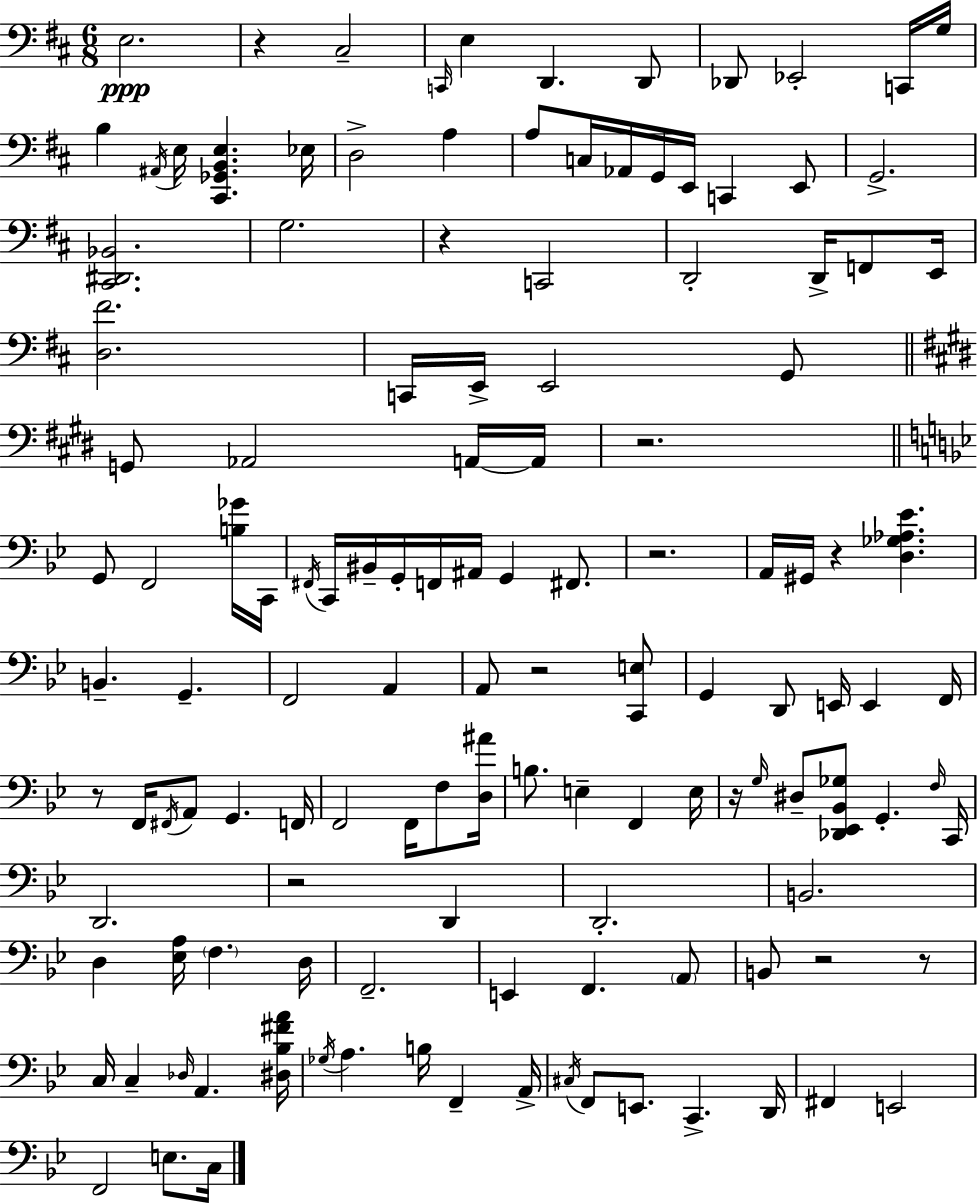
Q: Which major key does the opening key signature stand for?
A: D major